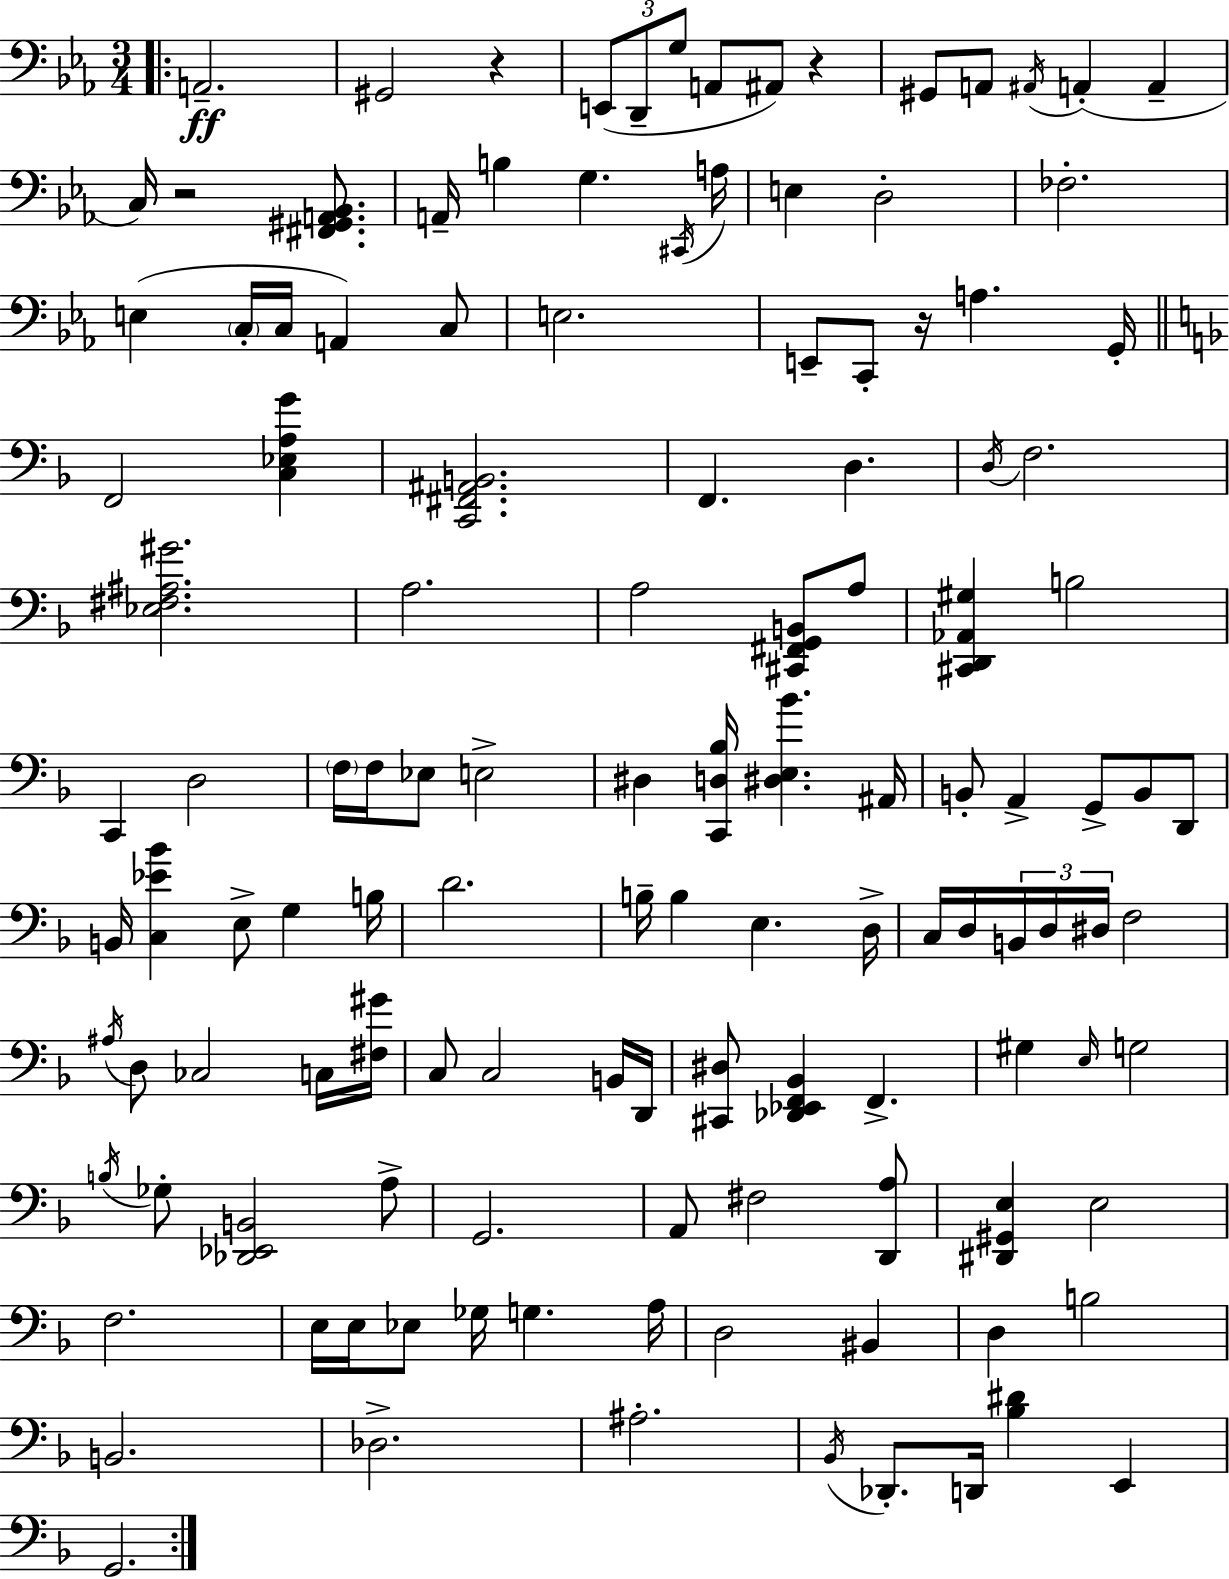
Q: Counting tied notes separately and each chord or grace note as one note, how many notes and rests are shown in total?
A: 126